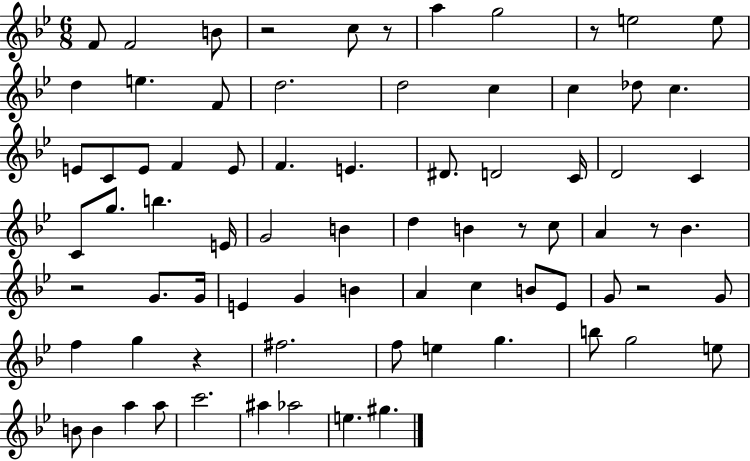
{
  \clef treble
  \numericTimeSignature
  \time 6/8
  \key bes \major
  f'8 f'2 b'8 | r2 c''8 r8 | a''4 g''2 | r8 e''2 e''8 | \break d''4 e''4. f'8 | d''2. | d''2 c''4 | c''4 des''8 c''4. | \break e'8 c'8 e'8 f'4 e'8 | f'4. e'4. | dis'8. d'2 c'16 | d'2 c'4 | \break c'8 g''8. b''4. e'16 | g'2 b'4 | d''4 b'4 r8 c''8 | a'4 r8 bes'4. | \break r2 g'8. g'16 | e'4 g'4 b'4 | a'4 c''4 b'8 ees'8 | g'8 r2 g'8 | \break f''4 g''4 r4 | fis''2. | f''8 e''4 g''4. | b''8 g''2 e''8 | \break b'8 b'4 a''4 a''8 | c'''2. | ais''4 aes''2 | e''4. gis''4. | \break \bar "|."
}